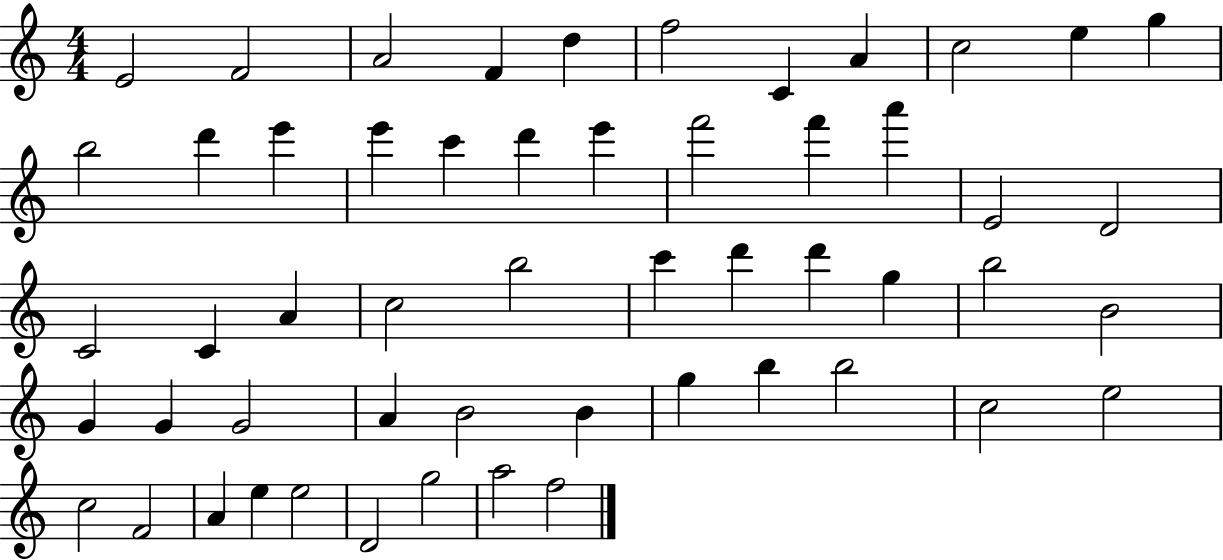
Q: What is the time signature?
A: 4/4